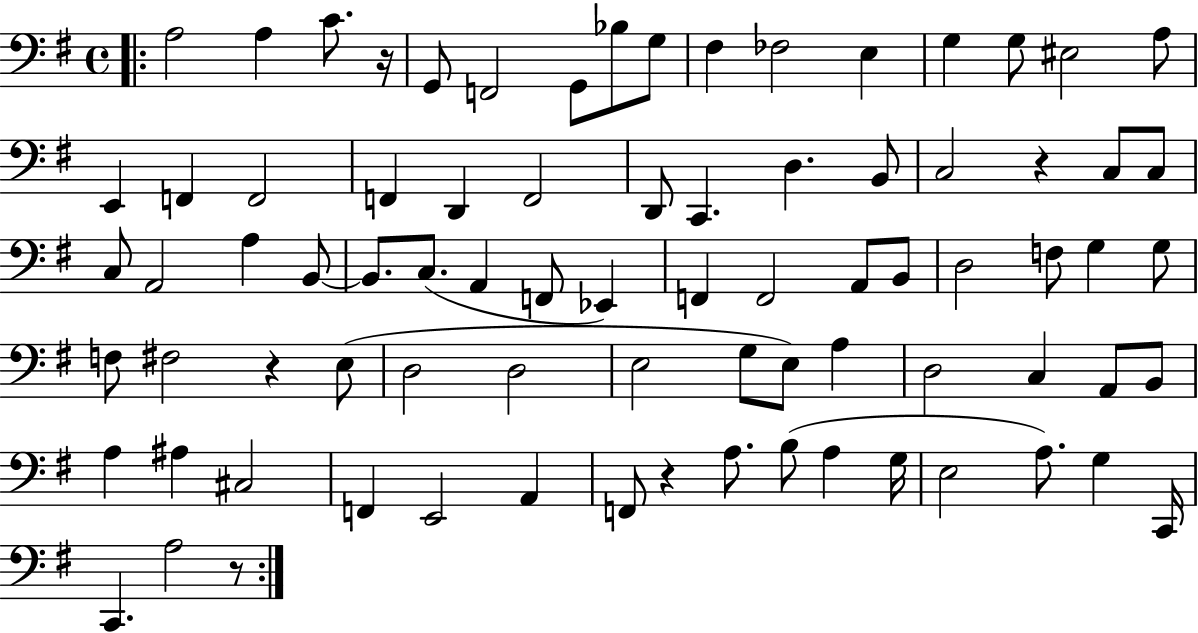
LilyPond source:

{
  \clef bass
  \time 4/4
  \defaultTimeSignature
  \key g \major
  \repeat volta 2 { \bar ".|:" a2 a4 c'8. r16 | g,8 f,2 g,8 bes8 g8 | fis4 fes2 e4 | g4 g8 eis2 a8 | \break e,4 f,4 f,2 | f,4 d,4 f,2 | d,8 c,4. d4. b,8 | c2 r4 c8 c8 | \break c8 a,2 a4 b,8~ | b,8. c8.( a,4 f,8 ees,4) | f,4 f,2 a,8 b,8 | d2 f8 g4 g8 | \break f8 fis2 r4 e8( | d2 d2 | e2 g8 e8) a4 | d2 c4 a,8 b,8 | \break a4 ais4 cis2 | f,4 e,2 a,4 | f,8 r4 a8. b8( a4 g16 | e2 a8.) g4 c,16 | \break c,4. a2 r8 | }
}